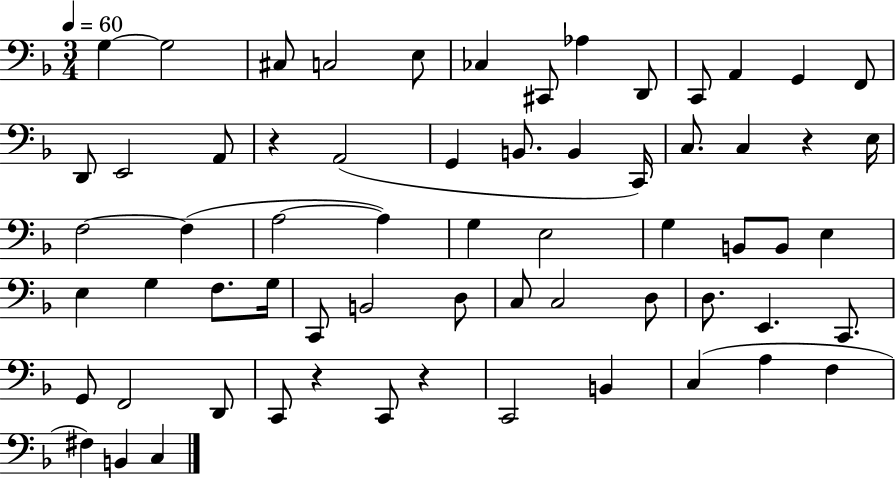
X:1
T:
M:3/4
L:1/8
Q:1/4=60
K:F clef=bass
G,2- G,4 | ^C, =C,4 E, | _C,2 ^C,, _A,2 D,, | C,, A,,2 G,,2 F,, |
D,, E,,4 A,, | z2 (A,,4 | G,,2 =B,,3/2 =B,,2 C,,/2) | C,3/2 C,2 z2 E,/2 |
F,4- (F,2 | A,4- A,2) | G,2 E,4 | G,2 =B,, =B,, E,2 |
E,2 G,2 F,3/2 G,/2 | C,, =B,,4 D, | C, C,4 D, | D,3/2 E,,3 C,,3/2 |
G,, F,,4 D,, | C,, z2 C,, z2 | C,,4 =B,,2 | (C,2 A,2 F,2 |
^F,2) =B,,2 C,2 |]